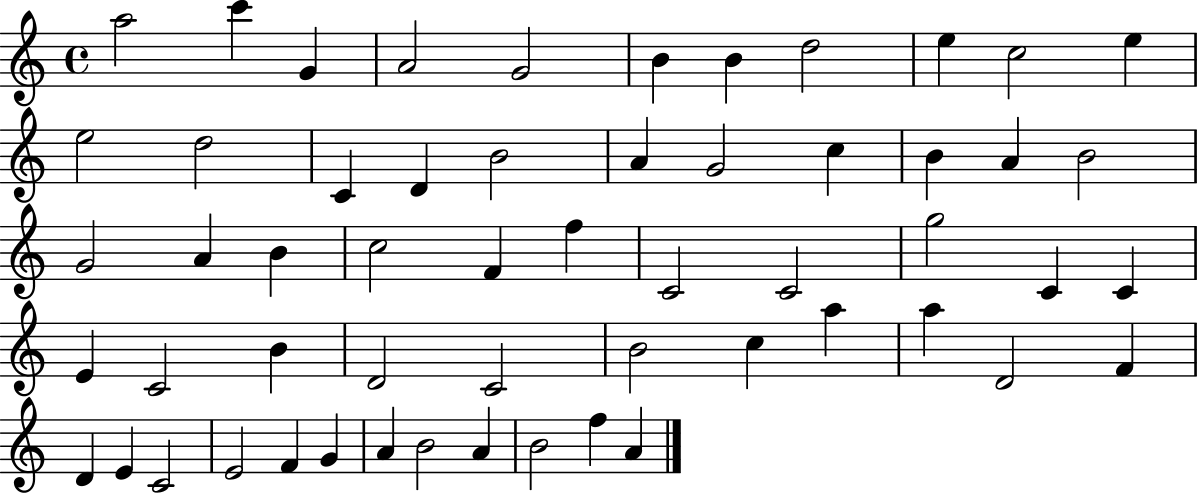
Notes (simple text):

A5/h C6/q G4/q A4/h G4/h B4/q B4/q D5/h E5/q C5/h E5/q E5/h D5/h C4/q D4/q B4/h A4/q G4/h C5/q B4/q A4/q B4/h G4/h A4/q B4/q C5/h F4/q F5/q C4/h C4/h G5/h C4/q C4/q E4/q C4/h B4/q D4/h C4/h B4/h C5/q A5/q A5/q D4/h F4/q D4/q E4/q C4/h E4/h F4/q G4/q A4/q B4/h A4/q B4/h F5/q A4/q